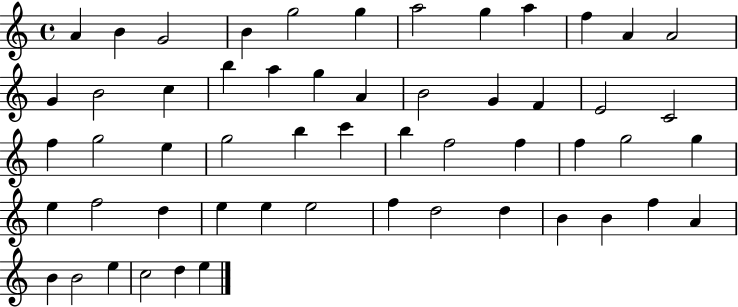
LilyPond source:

{
  \clef treble
  \time 4/4
  \defaultTimeSignature
  \key c \major
  a'4 b'4 g'2 | b'4 g''2 g''4 | a''2 g''4 a''4 | f''4 a'4 a'2 | \break g'4 b'2 c''4 | b''4 a''4 g''4 a'4 | b'2 g'4 f'4 | e'2 c'2 | \break f''4 g''2 e''4 | g''2 b''4 c'''4 | b''4 f''2 f''4 | f''4 g''2 g''4 | \break e''4 f''2 d''4 | e''4 e''4 e''2 | f''4 d''2 d''4 | b'4 b'4 f''4 a'4 | \break b'4 b'2 e''4 | c''2 d''4 e''4 | \bar "|."
}